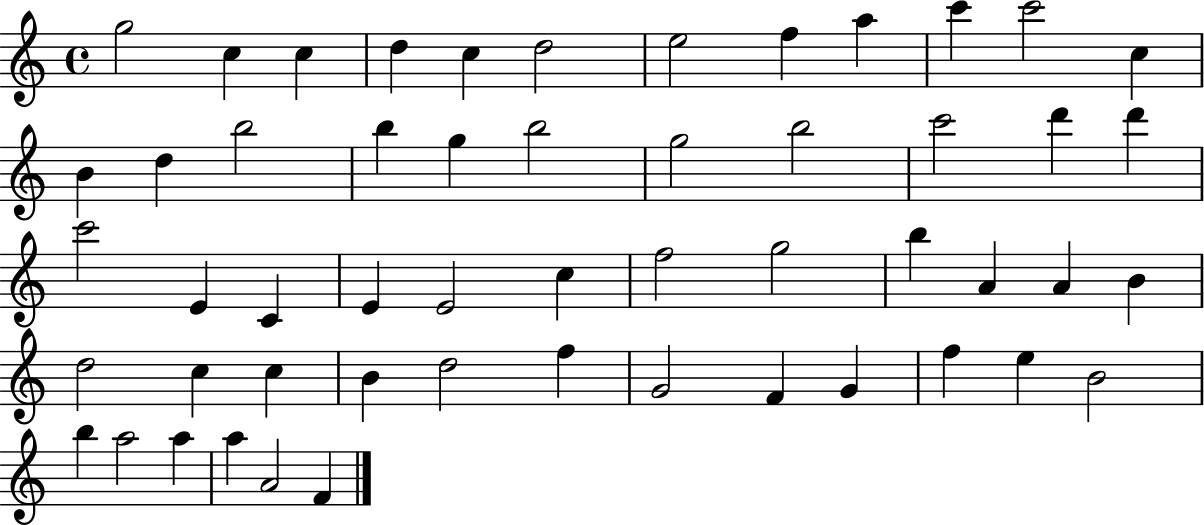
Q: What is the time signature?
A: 4/4